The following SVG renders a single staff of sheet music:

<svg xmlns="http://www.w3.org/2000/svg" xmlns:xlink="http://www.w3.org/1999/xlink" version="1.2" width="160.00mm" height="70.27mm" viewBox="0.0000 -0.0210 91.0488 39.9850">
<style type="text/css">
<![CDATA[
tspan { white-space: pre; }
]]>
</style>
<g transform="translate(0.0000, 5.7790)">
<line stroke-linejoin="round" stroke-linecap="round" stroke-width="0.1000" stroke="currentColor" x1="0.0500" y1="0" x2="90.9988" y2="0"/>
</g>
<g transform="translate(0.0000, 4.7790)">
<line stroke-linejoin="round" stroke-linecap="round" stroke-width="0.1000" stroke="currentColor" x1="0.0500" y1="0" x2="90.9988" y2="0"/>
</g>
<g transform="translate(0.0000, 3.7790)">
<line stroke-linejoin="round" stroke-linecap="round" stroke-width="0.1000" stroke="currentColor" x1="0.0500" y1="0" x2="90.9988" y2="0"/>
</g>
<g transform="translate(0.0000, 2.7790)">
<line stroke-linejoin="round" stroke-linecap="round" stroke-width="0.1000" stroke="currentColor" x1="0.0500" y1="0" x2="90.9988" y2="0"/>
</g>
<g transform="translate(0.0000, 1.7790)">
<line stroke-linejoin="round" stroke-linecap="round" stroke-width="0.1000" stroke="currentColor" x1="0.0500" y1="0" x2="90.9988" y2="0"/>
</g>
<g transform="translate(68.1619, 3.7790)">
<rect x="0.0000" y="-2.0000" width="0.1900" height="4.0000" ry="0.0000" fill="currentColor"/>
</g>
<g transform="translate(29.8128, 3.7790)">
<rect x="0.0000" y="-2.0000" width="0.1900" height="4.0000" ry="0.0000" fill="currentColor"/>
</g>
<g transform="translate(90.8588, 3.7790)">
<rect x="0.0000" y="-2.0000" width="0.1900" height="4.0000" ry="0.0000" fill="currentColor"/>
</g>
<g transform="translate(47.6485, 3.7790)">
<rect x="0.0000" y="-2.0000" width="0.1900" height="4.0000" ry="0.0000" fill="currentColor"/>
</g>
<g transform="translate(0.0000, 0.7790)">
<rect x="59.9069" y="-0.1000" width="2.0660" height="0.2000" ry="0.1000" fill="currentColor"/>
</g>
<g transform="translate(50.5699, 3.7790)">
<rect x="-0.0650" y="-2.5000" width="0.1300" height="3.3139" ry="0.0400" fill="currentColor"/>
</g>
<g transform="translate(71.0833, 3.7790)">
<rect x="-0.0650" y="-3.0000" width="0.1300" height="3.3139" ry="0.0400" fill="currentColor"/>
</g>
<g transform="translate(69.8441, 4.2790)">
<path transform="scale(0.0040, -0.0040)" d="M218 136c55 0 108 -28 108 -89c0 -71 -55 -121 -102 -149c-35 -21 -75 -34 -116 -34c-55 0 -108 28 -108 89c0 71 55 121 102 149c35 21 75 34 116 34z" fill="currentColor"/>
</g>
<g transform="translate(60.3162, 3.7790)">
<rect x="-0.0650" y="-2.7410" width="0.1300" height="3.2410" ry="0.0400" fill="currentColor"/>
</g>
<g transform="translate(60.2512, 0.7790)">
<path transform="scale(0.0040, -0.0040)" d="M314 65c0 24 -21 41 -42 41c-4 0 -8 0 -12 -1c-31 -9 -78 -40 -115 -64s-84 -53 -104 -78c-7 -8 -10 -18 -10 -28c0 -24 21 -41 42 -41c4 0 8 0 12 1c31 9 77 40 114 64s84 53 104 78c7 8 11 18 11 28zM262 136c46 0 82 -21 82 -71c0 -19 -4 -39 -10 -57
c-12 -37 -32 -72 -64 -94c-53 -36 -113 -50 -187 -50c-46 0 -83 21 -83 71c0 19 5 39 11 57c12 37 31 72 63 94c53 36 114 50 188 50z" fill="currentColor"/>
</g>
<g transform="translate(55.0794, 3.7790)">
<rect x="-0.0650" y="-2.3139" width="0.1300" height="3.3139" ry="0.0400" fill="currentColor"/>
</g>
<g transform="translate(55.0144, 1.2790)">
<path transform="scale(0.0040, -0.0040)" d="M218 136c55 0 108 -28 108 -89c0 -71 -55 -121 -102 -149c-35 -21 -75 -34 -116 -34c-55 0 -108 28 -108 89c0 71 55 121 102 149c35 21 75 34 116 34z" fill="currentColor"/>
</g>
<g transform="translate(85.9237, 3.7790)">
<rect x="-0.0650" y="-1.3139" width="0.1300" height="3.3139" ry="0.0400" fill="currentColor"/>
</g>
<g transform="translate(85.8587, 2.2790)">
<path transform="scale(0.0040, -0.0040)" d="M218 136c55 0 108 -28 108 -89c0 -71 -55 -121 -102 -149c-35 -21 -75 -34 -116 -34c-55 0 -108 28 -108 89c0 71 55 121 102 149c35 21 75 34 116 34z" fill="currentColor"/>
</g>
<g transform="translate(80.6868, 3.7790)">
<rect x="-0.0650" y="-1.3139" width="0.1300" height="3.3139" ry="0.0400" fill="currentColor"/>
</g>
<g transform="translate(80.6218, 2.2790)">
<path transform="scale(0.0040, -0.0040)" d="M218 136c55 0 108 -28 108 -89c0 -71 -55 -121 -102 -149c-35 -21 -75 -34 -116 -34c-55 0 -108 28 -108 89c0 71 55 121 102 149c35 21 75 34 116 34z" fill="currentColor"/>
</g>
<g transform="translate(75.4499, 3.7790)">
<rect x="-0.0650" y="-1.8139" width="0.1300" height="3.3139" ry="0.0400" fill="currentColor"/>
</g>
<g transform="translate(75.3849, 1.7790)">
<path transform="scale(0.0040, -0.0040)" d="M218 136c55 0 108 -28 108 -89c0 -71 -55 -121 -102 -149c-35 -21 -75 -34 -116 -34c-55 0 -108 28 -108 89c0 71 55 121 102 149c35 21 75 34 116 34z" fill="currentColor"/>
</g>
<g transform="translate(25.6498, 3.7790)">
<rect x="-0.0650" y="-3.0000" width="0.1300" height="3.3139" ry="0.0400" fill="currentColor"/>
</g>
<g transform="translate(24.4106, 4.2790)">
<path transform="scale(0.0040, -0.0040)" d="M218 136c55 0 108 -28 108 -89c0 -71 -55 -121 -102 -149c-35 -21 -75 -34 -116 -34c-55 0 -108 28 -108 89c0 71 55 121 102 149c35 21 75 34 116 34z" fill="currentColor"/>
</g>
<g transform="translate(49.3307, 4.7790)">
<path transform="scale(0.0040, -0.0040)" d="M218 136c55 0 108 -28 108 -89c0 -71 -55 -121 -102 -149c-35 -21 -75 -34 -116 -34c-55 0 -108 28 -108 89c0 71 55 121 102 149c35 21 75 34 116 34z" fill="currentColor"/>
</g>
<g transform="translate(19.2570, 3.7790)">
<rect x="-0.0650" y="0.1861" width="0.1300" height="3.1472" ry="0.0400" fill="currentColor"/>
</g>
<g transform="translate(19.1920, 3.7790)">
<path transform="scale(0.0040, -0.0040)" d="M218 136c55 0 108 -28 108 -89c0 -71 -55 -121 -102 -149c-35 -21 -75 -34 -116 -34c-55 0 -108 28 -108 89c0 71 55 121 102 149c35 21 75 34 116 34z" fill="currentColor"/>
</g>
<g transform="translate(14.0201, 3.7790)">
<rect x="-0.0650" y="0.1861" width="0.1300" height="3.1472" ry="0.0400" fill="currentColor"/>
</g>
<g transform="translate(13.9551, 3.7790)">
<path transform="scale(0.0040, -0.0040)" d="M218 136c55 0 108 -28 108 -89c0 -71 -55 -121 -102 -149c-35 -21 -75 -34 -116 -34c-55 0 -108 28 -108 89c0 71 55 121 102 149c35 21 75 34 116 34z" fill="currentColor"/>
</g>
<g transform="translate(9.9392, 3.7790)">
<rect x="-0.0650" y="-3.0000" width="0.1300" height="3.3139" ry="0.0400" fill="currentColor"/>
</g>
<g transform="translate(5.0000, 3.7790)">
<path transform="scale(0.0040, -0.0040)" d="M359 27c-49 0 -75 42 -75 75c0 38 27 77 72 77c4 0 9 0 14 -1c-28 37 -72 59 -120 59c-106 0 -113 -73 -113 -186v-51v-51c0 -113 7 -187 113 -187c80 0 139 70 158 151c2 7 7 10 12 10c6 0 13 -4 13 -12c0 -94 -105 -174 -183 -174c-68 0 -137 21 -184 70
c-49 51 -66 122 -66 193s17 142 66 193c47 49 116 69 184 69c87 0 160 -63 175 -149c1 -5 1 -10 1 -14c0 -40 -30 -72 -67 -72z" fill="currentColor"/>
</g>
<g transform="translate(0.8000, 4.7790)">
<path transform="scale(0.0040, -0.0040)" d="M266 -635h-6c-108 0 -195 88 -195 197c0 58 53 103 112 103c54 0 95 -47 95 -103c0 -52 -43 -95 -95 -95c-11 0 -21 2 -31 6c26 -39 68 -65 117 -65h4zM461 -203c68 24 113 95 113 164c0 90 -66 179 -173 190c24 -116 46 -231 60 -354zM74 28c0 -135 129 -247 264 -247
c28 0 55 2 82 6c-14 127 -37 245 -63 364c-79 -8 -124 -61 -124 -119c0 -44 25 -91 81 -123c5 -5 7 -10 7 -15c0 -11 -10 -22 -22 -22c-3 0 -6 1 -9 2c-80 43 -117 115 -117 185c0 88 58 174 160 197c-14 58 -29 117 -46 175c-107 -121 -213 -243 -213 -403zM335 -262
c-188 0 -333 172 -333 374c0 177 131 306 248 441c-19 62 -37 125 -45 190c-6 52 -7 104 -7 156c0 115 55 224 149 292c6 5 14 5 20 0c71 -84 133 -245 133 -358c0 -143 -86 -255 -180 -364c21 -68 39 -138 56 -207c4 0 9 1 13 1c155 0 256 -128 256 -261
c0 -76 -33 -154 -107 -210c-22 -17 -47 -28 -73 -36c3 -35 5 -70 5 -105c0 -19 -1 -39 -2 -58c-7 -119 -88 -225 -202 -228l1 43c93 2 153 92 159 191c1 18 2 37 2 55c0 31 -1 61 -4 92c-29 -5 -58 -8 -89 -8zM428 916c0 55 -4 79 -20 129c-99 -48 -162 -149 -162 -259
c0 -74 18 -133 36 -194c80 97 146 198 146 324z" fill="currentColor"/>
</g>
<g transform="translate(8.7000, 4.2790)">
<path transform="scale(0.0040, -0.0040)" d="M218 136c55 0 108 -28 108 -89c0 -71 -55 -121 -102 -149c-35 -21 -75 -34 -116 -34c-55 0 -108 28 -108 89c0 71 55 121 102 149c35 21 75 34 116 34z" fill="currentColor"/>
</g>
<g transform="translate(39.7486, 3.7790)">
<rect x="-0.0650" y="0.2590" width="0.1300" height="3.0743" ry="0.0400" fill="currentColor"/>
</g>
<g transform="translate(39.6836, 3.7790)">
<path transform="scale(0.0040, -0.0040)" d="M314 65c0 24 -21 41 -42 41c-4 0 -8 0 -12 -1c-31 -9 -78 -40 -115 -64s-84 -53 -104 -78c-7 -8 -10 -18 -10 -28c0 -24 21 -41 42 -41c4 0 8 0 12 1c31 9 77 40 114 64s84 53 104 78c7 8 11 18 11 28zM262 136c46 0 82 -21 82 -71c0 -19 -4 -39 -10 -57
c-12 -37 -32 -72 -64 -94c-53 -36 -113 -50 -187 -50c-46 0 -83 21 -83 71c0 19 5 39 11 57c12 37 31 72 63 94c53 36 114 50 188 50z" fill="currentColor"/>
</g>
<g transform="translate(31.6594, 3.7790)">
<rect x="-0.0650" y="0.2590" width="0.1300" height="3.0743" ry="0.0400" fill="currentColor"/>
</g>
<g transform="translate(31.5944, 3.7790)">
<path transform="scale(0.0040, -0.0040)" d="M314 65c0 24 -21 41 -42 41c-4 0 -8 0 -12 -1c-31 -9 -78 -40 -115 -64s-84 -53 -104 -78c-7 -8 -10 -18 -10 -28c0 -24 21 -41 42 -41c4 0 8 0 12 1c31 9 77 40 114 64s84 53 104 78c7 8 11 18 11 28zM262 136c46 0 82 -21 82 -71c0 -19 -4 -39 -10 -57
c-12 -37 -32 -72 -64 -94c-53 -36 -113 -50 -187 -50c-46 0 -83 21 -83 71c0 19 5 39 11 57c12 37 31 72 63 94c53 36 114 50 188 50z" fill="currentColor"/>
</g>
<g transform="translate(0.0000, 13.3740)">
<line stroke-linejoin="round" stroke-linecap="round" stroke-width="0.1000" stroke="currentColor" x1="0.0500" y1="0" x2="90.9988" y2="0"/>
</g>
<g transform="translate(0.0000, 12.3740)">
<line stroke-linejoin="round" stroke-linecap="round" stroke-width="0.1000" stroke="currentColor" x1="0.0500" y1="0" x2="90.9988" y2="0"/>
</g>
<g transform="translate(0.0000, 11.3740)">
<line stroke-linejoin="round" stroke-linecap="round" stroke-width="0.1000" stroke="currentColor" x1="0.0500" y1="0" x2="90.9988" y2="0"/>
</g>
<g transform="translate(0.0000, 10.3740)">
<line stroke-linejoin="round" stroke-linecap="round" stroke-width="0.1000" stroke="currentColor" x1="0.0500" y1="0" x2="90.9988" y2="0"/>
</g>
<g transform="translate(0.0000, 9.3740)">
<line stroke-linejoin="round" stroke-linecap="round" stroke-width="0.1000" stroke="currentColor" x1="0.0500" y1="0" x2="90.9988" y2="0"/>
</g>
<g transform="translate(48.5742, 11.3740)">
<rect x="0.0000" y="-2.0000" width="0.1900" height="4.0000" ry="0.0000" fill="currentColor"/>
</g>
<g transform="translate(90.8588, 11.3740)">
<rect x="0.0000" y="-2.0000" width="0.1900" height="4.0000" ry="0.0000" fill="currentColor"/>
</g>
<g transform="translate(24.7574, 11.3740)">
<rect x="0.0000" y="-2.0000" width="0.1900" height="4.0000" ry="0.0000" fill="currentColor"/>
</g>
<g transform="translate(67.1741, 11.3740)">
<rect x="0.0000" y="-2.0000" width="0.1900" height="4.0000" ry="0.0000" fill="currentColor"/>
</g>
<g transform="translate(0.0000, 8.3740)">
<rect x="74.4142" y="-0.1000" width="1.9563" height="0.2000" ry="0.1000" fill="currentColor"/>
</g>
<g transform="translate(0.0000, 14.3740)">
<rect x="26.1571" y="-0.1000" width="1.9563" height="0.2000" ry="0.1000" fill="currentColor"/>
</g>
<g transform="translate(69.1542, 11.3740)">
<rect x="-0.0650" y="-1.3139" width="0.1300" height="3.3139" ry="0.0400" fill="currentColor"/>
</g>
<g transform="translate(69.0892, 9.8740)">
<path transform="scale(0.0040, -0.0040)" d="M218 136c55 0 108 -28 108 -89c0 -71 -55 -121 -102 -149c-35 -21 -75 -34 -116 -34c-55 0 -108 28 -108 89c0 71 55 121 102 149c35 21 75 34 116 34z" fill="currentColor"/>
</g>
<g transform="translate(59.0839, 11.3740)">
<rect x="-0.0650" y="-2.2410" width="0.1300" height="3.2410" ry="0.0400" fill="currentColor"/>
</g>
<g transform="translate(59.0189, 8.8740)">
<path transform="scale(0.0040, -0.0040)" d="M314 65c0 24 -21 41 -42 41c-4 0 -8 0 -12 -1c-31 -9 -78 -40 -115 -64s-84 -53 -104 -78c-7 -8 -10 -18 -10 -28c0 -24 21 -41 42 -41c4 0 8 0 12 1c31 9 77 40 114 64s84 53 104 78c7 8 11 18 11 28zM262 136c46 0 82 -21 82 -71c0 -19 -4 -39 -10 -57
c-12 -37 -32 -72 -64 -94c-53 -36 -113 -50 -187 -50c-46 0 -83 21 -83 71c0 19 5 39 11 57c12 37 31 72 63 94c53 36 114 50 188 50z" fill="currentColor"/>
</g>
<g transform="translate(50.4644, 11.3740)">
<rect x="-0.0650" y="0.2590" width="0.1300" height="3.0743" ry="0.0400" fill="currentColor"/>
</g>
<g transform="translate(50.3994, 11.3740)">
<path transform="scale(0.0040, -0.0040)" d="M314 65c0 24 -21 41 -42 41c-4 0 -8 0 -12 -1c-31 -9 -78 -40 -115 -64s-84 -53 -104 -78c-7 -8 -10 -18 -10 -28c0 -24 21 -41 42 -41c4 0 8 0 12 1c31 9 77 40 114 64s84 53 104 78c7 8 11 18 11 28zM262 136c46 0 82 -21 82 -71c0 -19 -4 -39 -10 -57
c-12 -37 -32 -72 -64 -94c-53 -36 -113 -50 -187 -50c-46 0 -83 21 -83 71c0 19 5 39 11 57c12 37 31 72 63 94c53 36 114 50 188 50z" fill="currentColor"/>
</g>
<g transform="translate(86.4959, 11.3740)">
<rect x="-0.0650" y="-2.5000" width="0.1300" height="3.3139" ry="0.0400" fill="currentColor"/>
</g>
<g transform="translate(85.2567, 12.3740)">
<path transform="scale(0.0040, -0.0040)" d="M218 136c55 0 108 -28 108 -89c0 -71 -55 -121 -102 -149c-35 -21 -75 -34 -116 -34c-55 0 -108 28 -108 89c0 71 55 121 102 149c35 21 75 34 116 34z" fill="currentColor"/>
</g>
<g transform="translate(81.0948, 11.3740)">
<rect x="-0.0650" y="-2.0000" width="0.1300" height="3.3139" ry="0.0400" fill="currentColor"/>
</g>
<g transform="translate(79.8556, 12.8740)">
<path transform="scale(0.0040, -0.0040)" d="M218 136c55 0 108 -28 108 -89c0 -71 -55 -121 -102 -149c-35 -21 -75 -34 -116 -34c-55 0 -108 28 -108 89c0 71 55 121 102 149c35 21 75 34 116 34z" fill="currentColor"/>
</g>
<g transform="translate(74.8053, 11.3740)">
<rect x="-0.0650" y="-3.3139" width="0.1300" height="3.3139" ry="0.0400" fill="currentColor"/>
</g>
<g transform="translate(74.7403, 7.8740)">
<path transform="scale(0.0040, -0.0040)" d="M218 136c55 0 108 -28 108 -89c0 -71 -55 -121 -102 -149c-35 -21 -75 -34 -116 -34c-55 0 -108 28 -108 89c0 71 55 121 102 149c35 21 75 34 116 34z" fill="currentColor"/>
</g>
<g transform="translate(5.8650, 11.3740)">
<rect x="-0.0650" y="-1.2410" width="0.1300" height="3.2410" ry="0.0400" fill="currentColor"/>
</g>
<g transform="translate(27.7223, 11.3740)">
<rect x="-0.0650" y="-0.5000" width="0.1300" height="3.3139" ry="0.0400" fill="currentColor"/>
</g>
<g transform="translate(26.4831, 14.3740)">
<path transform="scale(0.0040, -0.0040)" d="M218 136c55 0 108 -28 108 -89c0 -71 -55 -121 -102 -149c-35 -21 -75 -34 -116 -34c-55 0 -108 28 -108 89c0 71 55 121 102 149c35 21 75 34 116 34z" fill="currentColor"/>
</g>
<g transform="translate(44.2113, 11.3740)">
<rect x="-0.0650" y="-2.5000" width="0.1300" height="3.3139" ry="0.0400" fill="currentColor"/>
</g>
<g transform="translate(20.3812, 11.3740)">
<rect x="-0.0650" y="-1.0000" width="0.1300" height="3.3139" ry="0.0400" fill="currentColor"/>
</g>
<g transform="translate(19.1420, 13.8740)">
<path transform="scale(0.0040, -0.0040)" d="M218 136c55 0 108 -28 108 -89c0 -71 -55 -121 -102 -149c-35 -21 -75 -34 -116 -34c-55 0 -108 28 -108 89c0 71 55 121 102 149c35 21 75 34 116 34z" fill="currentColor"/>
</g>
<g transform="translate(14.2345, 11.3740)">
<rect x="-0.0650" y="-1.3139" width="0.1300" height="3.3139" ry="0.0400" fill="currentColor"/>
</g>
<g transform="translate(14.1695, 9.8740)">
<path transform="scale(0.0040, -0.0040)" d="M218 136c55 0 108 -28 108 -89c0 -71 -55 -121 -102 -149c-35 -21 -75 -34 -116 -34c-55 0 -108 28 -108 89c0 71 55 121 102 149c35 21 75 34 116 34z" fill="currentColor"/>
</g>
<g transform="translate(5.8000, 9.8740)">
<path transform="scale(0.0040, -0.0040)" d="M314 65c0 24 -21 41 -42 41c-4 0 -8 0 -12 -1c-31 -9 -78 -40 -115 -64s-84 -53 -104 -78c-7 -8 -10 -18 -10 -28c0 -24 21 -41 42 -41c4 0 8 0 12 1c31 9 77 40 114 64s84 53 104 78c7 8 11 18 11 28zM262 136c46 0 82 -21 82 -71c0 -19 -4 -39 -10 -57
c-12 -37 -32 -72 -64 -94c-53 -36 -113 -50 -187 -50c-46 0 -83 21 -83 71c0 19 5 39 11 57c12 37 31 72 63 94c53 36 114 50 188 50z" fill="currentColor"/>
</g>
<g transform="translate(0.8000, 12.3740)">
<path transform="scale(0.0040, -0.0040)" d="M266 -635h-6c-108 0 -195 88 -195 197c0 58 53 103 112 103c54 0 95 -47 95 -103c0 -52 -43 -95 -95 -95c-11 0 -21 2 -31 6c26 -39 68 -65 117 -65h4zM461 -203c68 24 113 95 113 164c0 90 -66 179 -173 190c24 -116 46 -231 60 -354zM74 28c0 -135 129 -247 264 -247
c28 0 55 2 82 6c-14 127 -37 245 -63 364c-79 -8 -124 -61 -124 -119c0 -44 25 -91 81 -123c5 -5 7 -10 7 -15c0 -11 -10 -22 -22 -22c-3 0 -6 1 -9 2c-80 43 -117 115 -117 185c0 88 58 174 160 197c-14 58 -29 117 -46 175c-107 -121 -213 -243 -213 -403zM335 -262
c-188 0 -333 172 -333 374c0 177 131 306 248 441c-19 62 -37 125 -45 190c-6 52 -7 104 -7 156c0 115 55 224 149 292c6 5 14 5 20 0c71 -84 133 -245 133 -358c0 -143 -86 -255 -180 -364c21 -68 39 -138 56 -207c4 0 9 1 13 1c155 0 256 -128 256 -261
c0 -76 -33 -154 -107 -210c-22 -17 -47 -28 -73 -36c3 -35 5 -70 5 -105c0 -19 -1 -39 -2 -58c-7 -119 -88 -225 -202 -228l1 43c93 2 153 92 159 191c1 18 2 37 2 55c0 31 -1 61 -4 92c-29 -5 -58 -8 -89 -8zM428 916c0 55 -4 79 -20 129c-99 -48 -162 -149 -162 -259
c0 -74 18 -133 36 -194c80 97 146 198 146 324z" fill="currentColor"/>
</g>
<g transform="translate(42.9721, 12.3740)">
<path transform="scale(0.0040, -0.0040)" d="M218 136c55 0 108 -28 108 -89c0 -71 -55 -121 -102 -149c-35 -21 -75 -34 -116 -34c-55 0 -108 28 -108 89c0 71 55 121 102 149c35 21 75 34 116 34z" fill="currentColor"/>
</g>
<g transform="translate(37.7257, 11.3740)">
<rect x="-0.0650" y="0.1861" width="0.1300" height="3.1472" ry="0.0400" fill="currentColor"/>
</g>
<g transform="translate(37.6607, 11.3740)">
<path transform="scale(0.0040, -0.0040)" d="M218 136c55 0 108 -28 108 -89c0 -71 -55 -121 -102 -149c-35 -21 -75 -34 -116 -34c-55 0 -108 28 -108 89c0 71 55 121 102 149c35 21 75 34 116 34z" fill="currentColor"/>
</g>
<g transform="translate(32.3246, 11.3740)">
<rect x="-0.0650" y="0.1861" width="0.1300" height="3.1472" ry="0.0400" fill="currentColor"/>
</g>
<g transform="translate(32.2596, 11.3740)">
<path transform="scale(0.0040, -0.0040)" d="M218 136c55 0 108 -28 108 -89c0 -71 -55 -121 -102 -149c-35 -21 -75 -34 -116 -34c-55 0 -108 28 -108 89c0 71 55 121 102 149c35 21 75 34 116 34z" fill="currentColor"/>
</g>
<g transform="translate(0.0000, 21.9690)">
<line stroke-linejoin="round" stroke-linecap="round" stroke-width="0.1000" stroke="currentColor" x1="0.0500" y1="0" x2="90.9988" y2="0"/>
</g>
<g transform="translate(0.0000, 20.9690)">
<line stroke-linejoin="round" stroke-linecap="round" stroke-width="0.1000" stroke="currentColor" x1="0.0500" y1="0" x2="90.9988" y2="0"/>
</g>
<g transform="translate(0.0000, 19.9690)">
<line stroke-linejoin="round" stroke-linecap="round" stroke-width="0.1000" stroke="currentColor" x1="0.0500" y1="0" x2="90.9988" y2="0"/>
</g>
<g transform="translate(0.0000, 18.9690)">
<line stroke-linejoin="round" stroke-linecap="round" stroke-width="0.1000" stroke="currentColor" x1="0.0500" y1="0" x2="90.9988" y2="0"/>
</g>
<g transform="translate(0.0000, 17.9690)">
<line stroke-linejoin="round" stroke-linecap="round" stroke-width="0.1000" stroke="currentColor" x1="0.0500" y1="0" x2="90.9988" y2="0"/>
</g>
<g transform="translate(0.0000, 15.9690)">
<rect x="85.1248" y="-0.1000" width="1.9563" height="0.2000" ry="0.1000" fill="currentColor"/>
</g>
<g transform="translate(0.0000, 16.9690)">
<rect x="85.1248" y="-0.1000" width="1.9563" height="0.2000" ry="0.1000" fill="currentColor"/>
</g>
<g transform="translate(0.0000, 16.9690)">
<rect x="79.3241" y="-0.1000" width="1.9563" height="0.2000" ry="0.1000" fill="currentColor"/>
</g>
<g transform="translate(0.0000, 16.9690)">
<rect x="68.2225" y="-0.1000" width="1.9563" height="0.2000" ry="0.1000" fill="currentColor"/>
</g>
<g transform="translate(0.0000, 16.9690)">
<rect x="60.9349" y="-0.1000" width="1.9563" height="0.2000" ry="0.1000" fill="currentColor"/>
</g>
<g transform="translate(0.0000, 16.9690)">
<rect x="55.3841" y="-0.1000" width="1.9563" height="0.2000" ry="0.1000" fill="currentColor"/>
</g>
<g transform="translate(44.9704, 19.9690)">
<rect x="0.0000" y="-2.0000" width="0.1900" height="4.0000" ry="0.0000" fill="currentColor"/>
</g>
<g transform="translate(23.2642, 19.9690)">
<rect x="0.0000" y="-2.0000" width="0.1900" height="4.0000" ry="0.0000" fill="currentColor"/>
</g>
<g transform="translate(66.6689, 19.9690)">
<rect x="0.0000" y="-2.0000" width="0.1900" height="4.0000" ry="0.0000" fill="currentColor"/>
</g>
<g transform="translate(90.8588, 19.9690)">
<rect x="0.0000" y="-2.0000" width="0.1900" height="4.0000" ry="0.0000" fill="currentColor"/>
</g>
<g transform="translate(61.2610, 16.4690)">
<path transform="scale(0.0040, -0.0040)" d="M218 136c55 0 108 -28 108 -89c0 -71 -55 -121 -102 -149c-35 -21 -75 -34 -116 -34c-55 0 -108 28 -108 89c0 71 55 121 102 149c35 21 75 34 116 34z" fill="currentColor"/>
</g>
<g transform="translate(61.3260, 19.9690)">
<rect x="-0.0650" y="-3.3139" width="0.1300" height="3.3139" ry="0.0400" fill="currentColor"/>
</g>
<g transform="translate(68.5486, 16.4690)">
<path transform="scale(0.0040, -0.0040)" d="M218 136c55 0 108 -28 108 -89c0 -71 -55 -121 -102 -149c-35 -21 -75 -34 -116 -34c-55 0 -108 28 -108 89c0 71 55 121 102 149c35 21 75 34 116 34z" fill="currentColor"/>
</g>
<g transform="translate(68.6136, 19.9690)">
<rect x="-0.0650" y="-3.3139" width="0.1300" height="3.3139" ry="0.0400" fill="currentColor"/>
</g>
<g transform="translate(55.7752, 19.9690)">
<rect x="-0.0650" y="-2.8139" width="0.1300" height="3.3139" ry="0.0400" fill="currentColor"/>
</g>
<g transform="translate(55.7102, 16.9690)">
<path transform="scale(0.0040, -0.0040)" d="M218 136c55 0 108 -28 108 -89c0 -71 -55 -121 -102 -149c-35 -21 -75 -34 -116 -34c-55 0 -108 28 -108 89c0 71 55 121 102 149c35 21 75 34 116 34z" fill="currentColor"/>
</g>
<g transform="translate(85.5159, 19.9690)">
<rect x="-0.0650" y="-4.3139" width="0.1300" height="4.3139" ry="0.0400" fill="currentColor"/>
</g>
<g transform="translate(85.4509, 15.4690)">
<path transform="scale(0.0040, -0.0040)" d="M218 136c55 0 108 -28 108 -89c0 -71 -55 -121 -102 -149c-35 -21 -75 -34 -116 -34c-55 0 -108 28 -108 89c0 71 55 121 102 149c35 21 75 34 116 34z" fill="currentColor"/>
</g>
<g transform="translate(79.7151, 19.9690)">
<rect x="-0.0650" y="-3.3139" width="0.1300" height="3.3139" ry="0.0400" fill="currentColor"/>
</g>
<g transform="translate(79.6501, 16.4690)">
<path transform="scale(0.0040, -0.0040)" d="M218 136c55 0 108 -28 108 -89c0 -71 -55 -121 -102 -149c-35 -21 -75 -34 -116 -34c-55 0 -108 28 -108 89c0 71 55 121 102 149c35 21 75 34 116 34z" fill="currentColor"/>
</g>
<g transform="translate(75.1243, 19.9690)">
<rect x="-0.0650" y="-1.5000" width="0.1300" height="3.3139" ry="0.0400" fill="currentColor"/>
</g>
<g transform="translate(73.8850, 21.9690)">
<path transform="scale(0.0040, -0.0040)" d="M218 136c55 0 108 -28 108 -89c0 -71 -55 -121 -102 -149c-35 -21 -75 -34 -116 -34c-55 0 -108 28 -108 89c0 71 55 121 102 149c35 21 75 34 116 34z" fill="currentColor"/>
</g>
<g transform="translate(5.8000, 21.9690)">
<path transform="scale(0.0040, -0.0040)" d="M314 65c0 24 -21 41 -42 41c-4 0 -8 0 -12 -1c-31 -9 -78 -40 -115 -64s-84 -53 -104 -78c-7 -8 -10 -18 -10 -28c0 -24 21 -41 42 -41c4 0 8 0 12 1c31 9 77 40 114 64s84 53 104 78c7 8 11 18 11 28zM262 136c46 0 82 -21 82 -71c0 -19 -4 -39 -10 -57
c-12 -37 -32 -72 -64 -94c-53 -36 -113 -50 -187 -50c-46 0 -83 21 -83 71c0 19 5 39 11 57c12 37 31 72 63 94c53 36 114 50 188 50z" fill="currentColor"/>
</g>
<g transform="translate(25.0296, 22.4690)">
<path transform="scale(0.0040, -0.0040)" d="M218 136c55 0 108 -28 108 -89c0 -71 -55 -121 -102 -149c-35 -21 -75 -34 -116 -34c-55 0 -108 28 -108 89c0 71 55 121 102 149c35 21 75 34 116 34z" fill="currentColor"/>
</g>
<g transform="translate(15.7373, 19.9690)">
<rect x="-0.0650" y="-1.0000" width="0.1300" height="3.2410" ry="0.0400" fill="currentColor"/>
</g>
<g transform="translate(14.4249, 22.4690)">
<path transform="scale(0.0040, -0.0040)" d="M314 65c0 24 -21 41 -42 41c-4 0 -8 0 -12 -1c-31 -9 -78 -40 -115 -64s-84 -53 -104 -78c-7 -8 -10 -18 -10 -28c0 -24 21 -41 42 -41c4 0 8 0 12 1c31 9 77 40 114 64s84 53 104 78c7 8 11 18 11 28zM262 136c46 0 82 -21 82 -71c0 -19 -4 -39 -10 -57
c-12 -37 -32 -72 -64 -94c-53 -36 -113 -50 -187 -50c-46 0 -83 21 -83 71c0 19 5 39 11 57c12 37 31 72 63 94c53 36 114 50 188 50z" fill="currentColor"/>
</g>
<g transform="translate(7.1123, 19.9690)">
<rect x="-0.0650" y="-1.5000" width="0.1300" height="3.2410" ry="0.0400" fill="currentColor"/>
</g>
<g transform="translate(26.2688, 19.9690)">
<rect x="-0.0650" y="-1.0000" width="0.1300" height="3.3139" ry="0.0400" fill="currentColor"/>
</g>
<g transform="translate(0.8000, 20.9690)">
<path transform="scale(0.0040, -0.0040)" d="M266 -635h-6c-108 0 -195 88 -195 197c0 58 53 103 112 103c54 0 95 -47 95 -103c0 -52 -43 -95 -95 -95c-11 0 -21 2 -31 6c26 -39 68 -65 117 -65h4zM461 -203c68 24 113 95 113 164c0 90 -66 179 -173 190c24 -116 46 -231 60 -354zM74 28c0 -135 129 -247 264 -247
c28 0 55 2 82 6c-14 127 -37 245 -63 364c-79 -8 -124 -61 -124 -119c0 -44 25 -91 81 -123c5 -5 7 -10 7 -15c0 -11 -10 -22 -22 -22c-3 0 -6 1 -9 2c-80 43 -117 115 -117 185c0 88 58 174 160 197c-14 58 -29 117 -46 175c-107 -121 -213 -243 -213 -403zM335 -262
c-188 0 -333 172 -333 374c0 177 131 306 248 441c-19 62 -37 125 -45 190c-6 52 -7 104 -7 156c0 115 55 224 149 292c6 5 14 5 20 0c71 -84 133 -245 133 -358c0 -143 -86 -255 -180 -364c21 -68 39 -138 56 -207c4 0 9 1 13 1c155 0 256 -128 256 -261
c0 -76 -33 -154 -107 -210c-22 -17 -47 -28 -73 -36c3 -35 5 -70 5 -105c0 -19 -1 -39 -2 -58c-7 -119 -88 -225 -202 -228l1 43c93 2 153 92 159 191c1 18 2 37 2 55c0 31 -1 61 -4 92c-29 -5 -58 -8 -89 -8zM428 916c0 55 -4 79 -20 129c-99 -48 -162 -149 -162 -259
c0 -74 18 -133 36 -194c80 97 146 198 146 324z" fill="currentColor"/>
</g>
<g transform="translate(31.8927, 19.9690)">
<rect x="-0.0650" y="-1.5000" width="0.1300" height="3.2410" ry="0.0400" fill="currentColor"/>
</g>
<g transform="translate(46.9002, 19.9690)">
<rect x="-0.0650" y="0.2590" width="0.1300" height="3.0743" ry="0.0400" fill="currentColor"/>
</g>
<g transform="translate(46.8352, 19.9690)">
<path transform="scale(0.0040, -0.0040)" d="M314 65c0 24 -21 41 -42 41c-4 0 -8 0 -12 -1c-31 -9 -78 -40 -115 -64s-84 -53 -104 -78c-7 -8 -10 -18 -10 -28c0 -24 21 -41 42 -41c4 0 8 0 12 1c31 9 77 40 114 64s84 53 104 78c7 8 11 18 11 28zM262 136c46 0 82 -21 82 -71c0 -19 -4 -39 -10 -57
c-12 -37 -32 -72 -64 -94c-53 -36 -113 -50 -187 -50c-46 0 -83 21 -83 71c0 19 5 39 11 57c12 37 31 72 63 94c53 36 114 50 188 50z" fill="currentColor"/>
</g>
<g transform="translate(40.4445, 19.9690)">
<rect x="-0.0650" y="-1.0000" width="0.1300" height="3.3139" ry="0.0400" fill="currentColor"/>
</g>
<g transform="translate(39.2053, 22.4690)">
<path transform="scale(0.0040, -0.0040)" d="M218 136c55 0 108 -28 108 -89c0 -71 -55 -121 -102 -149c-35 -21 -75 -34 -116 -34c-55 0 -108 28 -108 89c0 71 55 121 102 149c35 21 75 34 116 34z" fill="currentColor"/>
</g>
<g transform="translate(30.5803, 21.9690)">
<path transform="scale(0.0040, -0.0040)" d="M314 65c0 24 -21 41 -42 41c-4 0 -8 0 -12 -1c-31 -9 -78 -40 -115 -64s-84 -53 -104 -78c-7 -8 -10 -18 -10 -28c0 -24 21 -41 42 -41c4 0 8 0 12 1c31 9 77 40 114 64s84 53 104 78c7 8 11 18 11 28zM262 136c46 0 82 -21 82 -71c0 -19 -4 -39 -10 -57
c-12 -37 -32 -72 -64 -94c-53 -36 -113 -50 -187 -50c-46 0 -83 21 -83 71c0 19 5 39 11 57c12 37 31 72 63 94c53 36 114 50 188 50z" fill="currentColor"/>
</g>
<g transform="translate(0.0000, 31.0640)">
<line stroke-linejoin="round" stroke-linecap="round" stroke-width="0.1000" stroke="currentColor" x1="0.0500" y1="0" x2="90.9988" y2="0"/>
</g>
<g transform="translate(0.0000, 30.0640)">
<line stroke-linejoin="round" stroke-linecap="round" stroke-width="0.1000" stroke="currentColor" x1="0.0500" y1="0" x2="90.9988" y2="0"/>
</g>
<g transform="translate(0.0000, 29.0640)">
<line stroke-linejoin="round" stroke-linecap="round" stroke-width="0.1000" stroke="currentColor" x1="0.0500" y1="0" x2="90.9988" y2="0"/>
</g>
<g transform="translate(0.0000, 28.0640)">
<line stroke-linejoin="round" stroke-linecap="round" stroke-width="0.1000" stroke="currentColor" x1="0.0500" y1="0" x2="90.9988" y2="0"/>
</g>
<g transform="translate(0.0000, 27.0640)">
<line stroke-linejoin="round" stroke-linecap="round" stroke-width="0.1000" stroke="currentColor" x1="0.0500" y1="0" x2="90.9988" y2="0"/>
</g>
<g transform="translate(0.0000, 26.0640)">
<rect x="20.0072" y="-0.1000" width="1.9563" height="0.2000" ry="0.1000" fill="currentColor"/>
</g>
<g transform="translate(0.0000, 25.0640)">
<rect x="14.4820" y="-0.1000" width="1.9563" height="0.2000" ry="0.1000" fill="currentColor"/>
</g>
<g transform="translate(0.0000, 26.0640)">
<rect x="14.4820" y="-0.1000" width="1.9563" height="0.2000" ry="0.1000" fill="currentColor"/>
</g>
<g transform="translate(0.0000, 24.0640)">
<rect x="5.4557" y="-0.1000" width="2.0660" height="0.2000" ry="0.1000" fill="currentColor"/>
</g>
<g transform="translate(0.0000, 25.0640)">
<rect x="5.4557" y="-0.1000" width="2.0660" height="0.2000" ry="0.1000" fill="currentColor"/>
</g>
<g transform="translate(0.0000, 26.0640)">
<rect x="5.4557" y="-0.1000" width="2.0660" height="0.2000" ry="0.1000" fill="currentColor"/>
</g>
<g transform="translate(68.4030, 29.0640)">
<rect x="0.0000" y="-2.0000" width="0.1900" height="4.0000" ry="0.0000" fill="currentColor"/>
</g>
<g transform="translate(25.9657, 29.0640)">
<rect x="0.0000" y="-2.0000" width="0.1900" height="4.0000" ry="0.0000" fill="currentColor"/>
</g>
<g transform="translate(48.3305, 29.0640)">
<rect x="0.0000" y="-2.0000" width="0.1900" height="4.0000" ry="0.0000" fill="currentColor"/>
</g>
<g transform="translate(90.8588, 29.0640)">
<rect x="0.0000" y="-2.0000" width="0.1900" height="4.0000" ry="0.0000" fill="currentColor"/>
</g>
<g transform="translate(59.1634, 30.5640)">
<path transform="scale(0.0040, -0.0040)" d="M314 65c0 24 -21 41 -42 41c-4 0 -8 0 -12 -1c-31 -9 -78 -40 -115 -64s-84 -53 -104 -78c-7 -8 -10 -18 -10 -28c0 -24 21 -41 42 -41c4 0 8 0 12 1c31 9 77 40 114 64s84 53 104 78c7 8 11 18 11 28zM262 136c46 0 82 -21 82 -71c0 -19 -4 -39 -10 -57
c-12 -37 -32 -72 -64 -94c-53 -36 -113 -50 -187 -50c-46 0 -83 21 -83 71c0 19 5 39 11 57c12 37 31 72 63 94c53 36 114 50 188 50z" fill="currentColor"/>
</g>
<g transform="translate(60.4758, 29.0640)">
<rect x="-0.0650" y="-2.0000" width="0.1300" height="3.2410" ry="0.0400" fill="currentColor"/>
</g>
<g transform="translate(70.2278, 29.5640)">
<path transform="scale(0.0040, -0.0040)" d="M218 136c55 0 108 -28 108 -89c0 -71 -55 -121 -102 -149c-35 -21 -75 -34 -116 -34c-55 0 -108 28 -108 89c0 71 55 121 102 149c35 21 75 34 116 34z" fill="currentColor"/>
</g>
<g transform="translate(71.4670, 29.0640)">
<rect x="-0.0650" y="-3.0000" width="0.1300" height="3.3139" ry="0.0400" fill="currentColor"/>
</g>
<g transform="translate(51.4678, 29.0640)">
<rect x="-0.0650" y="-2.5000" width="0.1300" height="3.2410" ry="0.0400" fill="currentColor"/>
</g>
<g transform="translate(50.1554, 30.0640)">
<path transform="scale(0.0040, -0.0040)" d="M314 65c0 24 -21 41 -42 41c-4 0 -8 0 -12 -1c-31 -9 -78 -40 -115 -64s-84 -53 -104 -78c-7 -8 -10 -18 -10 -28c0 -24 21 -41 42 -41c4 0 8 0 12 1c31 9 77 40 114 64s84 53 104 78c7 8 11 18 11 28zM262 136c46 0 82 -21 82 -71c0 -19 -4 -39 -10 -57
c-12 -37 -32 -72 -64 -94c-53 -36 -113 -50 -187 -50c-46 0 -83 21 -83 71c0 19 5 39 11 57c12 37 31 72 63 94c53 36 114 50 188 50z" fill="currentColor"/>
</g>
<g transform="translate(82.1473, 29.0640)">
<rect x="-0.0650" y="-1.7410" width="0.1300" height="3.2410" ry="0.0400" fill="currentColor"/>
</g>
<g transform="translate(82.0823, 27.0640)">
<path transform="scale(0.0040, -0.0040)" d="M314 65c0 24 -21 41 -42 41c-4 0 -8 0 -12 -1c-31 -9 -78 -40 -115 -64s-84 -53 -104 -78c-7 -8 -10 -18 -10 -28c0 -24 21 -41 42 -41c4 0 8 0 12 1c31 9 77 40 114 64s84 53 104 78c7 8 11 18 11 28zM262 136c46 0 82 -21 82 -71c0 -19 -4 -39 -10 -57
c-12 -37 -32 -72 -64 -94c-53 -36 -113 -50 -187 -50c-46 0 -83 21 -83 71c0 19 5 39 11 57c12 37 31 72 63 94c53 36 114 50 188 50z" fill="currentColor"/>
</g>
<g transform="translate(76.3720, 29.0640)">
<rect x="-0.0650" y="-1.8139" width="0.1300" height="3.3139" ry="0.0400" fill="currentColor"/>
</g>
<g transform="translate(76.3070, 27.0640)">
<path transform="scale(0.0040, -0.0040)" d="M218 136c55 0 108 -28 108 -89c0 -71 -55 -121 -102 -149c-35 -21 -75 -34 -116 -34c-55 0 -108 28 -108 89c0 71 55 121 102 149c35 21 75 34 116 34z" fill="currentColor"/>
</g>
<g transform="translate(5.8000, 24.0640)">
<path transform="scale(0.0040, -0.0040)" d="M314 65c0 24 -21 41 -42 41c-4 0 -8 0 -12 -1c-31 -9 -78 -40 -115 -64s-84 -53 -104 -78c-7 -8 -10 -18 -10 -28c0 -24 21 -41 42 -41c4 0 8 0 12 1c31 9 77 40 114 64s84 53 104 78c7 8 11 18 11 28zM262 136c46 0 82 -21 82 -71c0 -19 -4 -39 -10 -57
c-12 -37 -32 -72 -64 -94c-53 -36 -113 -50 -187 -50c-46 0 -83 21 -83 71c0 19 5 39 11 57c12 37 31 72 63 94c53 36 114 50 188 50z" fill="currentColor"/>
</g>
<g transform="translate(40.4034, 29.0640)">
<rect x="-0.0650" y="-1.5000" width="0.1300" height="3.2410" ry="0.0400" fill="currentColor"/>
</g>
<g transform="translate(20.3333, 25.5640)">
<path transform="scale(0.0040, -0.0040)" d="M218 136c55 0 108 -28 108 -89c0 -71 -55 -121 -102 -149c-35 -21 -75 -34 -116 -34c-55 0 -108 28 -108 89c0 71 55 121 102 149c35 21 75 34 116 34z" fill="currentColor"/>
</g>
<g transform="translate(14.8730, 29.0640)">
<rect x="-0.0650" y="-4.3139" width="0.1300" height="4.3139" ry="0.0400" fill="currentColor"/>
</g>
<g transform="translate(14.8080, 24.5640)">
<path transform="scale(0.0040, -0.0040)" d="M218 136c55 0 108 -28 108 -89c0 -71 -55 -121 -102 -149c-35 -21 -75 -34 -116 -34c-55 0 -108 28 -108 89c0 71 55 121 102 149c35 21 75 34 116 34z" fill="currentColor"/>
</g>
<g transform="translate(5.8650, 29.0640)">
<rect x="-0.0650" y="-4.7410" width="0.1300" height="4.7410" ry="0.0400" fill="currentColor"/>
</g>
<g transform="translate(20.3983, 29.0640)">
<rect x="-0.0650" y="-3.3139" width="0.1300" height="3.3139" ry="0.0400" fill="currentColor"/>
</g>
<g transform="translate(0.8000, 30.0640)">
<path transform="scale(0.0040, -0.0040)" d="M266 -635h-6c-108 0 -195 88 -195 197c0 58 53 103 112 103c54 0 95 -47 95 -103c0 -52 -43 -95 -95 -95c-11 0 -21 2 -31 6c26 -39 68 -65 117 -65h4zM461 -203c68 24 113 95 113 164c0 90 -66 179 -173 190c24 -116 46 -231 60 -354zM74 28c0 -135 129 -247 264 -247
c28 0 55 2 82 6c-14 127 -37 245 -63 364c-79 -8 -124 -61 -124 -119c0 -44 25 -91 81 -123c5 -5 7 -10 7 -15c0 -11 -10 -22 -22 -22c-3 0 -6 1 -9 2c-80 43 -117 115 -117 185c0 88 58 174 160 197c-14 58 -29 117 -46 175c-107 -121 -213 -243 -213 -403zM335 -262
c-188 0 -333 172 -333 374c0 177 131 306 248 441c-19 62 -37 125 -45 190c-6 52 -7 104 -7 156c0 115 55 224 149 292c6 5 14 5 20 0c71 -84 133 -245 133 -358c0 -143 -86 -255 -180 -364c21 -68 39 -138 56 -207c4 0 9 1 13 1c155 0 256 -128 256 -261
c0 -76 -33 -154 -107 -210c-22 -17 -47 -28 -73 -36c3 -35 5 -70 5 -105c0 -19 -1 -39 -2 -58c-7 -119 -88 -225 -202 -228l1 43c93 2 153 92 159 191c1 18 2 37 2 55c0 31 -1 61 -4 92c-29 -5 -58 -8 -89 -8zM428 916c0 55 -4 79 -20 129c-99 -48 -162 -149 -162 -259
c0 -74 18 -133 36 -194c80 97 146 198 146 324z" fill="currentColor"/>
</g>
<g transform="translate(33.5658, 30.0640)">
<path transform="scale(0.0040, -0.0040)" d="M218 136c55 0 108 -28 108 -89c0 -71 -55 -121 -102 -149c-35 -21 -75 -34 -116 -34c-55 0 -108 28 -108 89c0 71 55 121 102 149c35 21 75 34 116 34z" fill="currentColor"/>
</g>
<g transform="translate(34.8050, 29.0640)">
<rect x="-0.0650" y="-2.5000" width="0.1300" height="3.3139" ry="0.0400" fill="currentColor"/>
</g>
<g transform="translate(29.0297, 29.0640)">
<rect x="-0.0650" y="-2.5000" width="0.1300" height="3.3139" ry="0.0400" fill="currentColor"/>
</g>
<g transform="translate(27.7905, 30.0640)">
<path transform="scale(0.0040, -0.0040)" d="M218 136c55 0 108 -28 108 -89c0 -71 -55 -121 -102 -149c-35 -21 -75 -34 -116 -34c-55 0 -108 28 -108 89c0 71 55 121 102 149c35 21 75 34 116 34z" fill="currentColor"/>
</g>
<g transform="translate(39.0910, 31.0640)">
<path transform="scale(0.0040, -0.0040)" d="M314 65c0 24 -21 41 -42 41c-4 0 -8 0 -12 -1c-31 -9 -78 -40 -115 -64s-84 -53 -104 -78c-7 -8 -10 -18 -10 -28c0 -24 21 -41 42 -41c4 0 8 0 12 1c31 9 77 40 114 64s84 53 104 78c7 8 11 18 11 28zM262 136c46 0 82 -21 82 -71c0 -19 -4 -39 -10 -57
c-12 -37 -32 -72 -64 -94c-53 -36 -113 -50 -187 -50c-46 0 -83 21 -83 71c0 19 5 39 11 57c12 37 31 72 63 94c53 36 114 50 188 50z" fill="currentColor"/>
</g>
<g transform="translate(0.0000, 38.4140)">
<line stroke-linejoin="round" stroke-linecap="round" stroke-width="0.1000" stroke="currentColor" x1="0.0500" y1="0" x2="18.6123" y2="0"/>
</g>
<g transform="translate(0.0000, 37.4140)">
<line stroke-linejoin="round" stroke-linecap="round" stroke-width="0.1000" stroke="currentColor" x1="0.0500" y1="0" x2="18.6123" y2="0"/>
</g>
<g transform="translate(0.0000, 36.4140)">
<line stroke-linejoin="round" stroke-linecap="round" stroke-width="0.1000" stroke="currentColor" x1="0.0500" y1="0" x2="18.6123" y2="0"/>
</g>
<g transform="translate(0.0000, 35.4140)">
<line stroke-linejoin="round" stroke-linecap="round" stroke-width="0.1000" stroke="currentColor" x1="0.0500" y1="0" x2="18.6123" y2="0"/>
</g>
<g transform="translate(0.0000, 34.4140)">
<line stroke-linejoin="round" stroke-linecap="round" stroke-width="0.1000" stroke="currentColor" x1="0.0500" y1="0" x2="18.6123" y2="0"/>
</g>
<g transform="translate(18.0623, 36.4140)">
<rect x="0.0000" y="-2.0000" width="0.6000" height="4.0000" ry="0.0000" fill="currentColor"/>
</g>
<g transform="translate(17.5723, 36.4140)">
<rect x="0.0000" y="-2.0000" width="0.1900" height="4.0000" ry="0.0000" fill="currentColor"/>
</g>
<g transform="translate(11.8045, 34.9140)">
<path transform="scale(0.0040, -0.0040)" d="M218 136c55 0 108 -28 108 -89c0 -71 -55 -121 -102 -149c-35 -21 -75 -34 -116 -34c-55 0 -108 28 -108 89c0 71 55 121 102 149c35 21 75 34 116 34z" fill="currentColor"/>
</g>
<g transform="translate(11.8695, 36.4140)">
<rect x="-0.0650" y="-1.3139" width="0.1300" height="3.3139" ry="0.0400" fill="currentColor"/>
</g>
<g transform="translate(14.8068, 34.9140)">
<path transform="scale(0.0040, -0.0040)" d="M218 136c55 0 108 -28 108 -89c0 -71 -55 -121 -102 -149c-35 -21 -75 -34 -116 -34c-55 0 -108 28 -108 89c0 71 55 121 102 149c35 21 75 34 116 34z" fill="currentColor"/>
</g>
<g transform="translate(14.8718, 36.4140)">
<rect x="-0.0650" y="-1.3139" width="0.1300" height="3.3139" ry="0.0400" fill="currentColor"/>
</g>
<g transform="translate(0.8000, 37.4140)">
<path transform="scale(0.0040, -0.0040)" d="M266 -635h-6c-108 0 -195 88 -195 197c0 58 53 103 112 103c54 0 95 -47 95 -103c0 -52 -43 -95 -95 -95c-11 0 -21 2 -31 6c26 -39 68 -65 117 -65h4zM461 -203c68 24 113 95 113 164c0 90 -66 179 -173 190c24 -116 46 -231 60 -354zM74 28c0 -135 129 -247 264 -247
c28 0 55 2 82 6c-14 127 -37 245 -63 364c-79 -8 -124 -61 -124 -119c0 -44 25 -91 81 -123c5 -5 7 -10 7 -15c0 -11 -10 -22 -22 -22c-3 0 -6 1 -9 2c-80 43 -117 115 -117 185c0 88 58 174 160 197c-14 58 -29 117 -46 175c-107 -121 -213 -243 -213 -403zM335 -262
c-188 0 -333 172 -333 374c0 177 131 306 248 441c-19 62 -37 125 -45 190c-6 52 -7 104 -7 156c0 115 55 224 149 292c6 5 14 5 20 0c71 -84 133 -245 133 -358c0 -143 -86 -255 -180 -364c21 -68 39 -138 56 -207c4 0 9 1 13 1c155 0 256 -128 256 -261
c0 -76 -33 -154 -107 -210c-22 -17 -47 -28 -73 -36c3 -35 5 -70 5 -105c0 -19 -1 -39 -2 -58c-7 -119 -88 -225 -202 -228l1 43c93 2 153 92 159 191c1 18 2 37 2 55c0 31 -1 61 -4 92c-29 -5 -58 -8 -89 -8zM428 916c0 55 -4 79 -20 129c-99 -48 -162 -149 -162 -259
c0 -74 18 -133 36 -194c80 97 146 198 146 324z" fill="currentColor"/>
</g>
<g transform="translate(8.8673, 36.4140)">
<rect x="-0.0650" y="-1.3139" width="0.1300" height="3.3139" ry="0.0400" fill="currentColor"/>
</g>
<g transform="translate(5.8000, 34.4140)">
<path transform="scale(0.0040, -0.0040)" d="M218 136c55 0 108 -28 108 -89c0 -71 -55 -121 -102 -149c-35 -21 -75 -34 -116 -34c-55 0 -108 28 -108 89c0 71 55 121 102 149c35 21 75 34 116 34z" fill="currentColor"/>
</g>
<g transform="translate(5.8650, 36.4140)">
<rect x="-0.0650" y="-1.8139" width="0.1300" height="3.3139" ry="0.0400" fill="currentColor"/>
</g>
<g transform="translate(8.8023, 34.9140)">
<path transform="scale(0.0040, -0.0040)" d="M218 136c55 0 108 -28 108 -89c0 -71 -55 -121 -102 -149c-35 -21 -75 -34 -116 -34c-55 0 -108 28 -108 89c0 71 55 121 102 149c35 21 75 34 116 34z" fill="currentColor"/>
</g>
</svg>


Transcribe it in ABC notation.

X:1
T:
M:C
L:1/8
K:C
A2 B2 B2 A2 | B4 B4 | G2 g2 a4 | A2 f2 e2 e2 |
e4 e2 D2 | C2 B2 B2 G2 | B4 g4 | e2 b2 F2 G2 |
E4 D4 | D2 E4 D2 | B4 a2 b2 | b2 E2 b2 d'2 |
e'4 d'2 b2 | G2 G2 E4 | G4 F4 | A2 f2 f4 |
f2 e2 e2 e2 |]